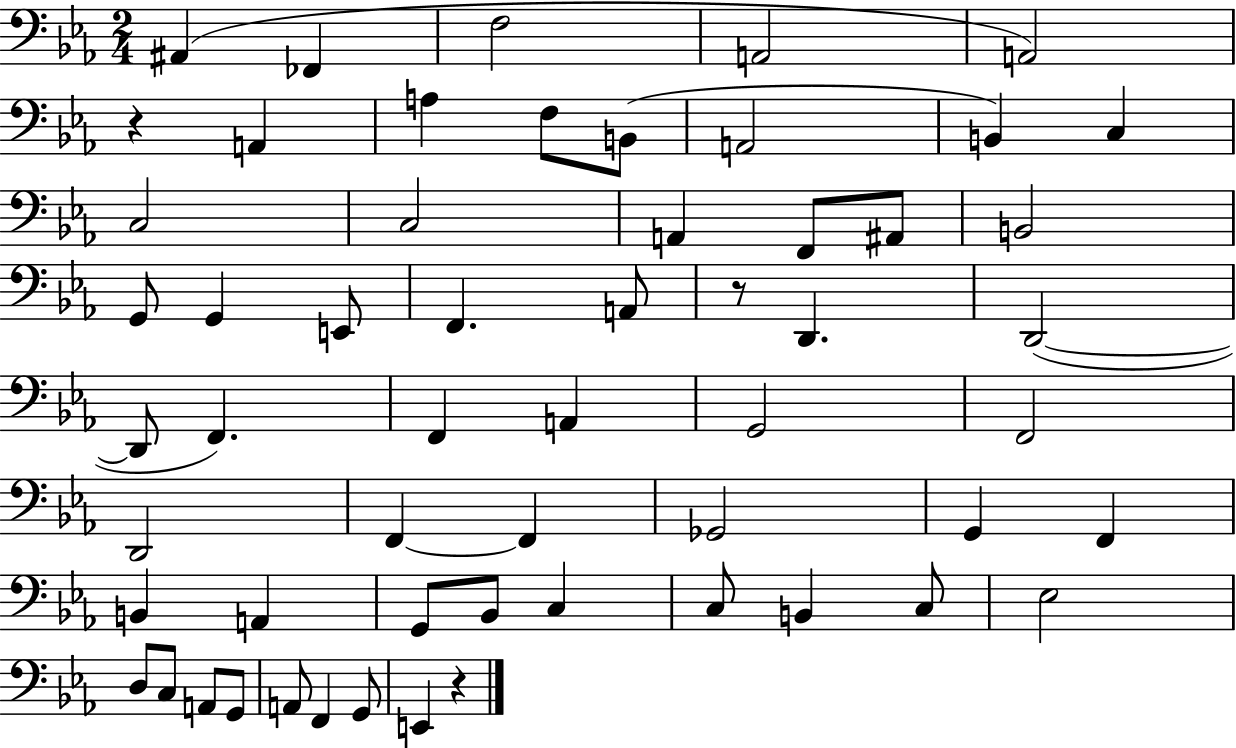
X:1
T:
M:2/4
L:1/8
K:Eb clef=bass
(^A,,2 _F,,2 | F,4 | =A,,4 | =A,,4) |
z2 =A,,2 | =A,2 F, (=B,, | =A,,4 | =B,,2) C,2 |
C,4 | C,4 | =A,,2 F,, ^A,, | =B,,4 |
G,, G,,2 =E,, | F,,3 =A,, | z D,,3 | (D,,4- |
D,, F,,3) | F,,2 =A,,2 | G,,4 | F,,4 |
D,,4 | F,,2- F,,2 | _G,,4 | G,,2 F,,2 |
=B,,2 =A,,2 | G,, B,, C,2 | C, =B,,2 C, | E,4 |
D, C, =A,, G,, | =A,, F,,2 G,, | =E,,2 z2 |]